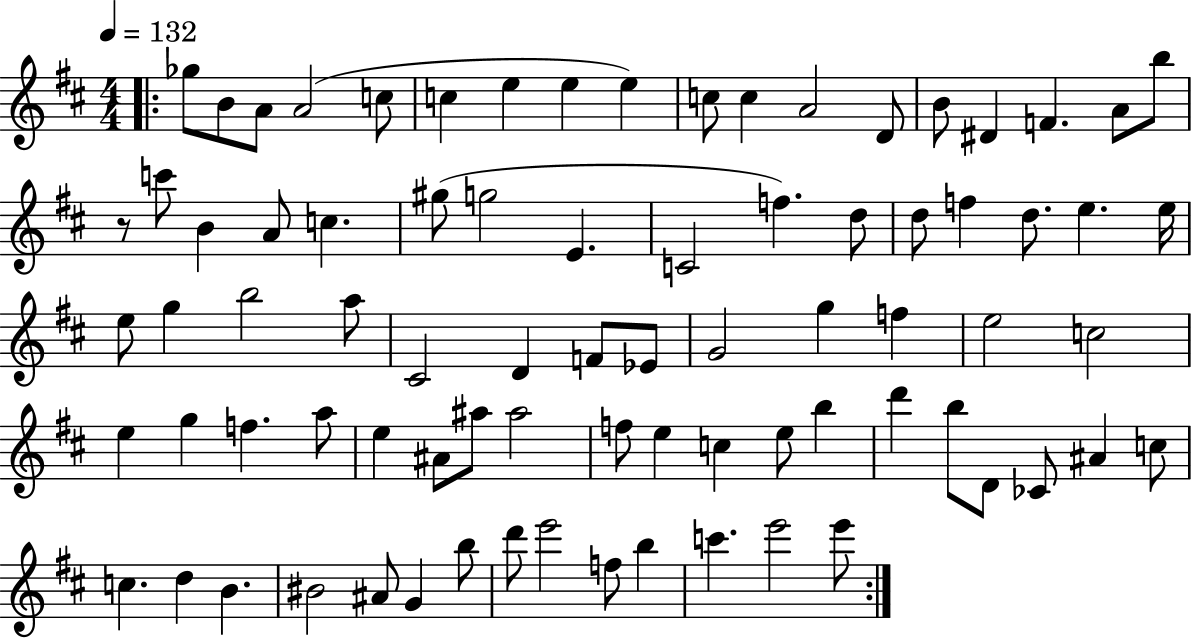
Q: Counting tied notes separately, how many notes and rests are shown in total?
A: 80